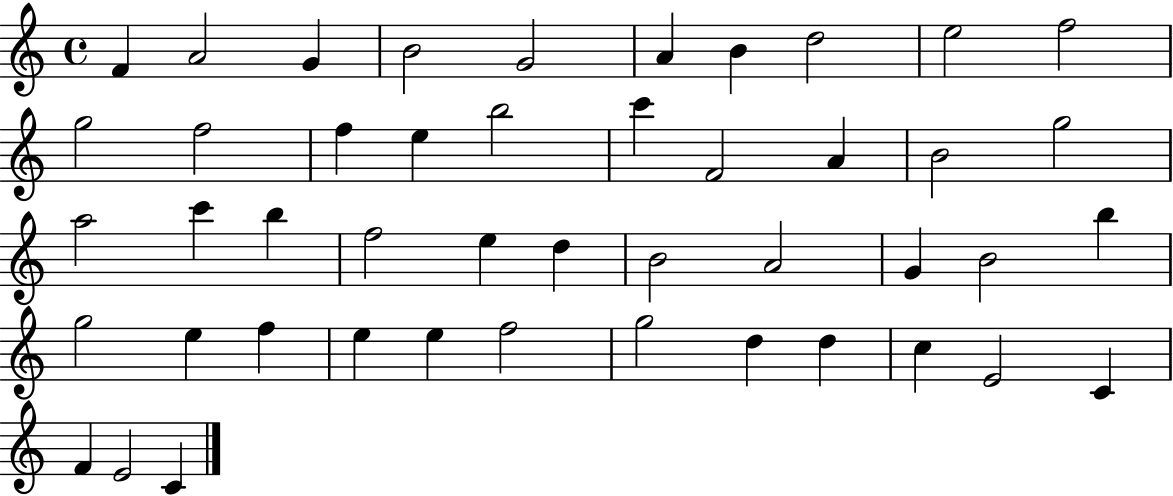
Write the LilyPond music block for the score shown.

{
  \clef treble
  \time 4/4
  \defaultTimeSignature
  \key c \major
  f'4 a'2 g'4 | b'2 g'2 | a'4 b'4 d''2 | e''2 f''2 | \break g''2 f''2 | f''4 e''4 b''2 | c'''4 f'2 a'4 | b'2 g''2 | \break a''2 c'''4 b''4 | f''2 e''4 d''4 | b'2 a'2 | g'4 b'2 b''4 | \break g''2 e''4 f''4 | e''4 e''4 f''2 | g''2 d''4 d''4 | c''4 e'2 c'4 | \break f'4 e'2 c'4 | \bar "|."
}